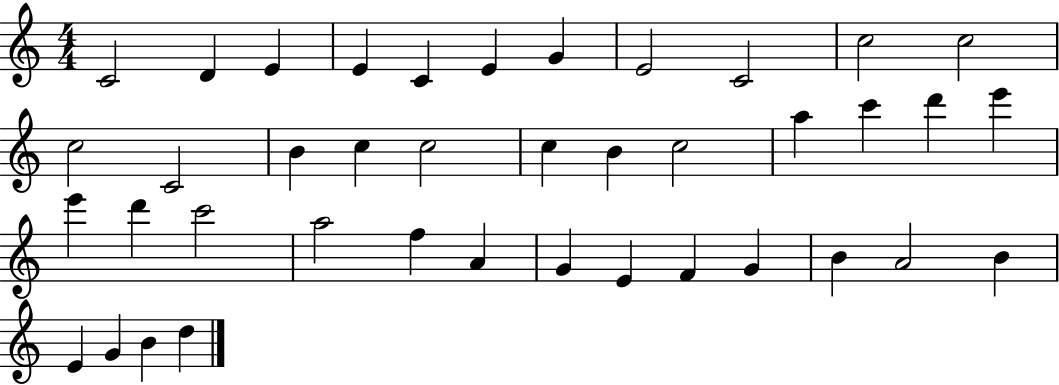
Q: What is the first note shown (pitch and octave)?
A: C4